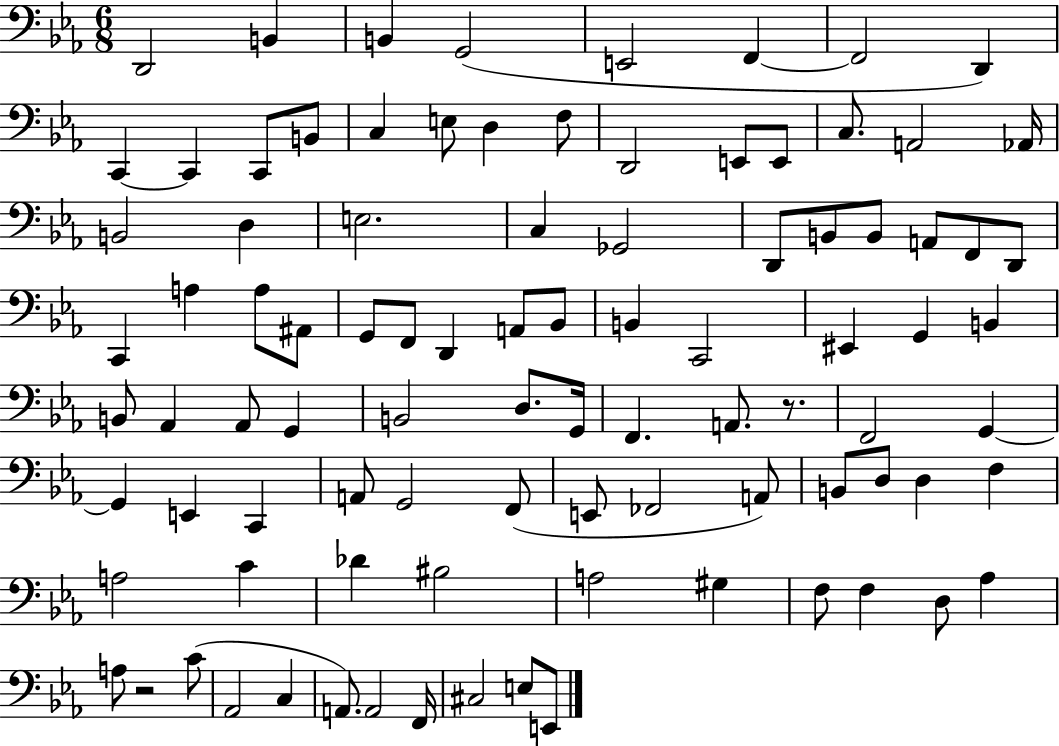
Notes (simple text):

D2/h B2/q B2/q G2/h E2/h F2/q F2/h D2/q C2/q C2/q C2/e B2/e C3/q E3/e D3/q F3/e D2/h E2/e E2/e C3/e. A2/h Ab2/s B2/h D3/q E3/h. C3/q Gb2/h D2/e B2/e B2/e A2/e F2/e D2/e C2/q A3/q A3/e A#2/e G2/e F2/e D2/q A2/e Bb2/e B2/q C2/h E#2/q G2/q B2/q B2/e Ab2/q Ab2/e G2/q B2/h D3/e. G2/s F2/q. A2/e. R/e. F2/h G2/q G2/q E2/q C2/q A2/e G2/h F2/e E2/e Fb2/h A2/e B2/e D3/e D3/q F3/q A3/h C4/q Db4/q B#3/h A3/h G#3/q F3/e F3/q D3/e Ab3/q A3/e R/h C4/e Ab2/h C3/q A2/e. A2/h F2/s C#3/h E3/e E2/e